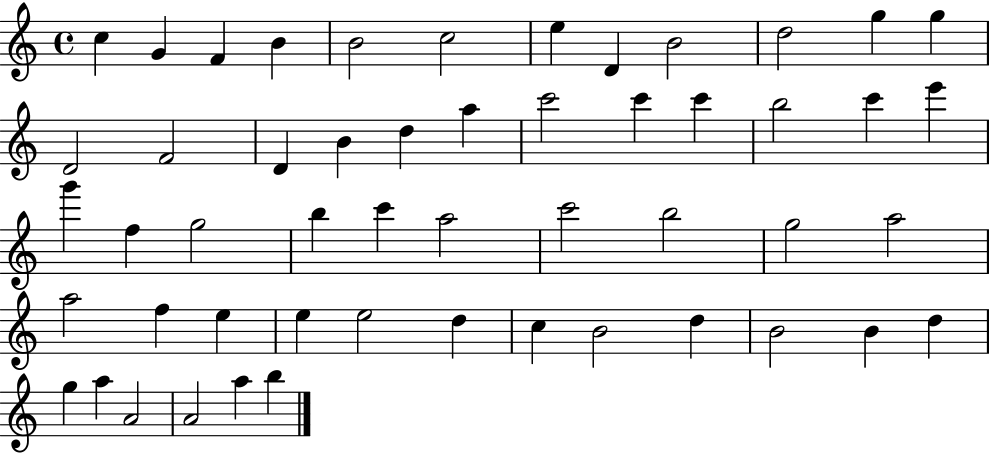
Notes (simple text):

C5/q G4/q F4/q B4/q B4/h C5/h E5/q D4/q B4/h D5/h G5/q G5/q D4/h F4/h D4/q B4/q D5/q A5/q C6/h C6/q C6/q B5/h C6/q E6/q G6/q F5/q G5/h B5/q C6/q A5/h C6/h B5/h G5/h A5/h A5/h F5/q E5/q E5/q E5/h D5/q C5/q B4/h D5/q B4/h B4/q D5/q G5/q A5/q A4/h A4/h A5/q B5/q